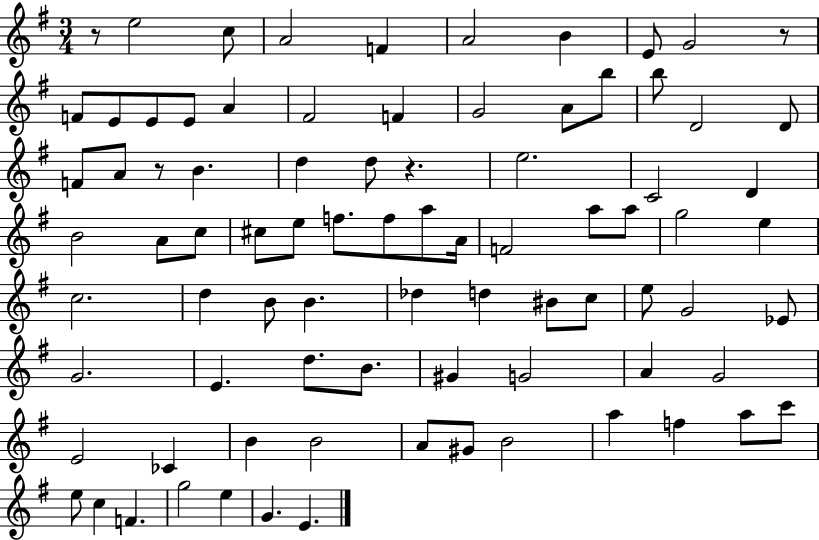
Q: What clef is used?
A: treble